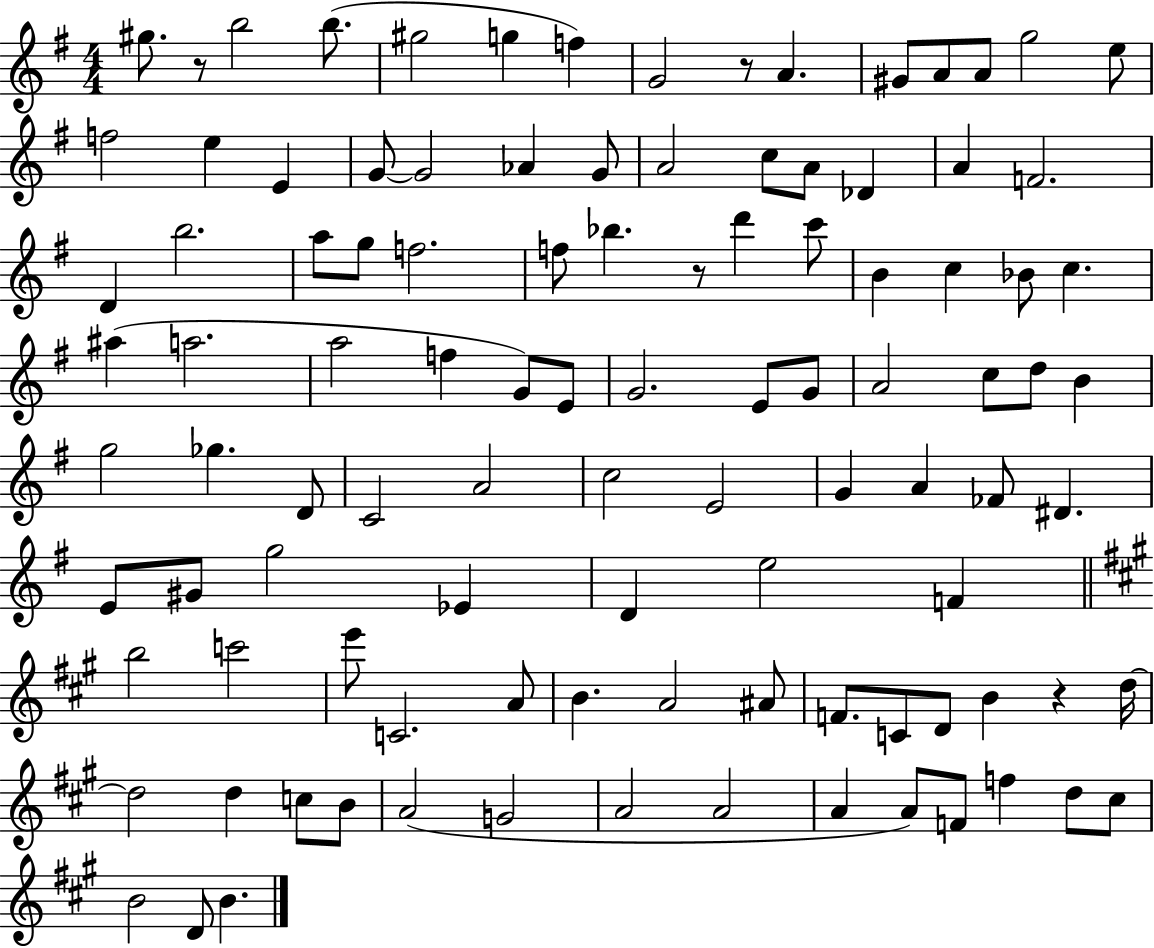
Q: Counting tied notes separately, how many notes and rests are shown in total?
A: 104